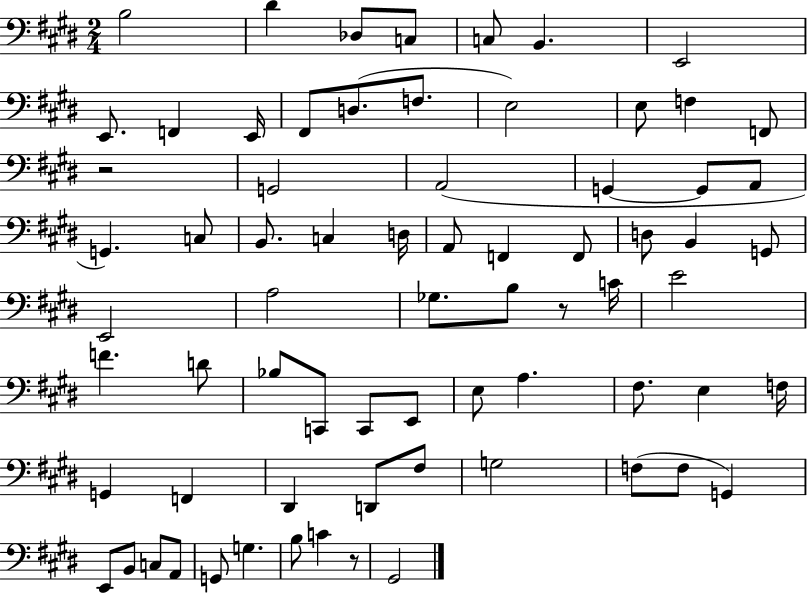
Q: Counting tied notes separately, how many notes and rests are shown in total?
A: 71